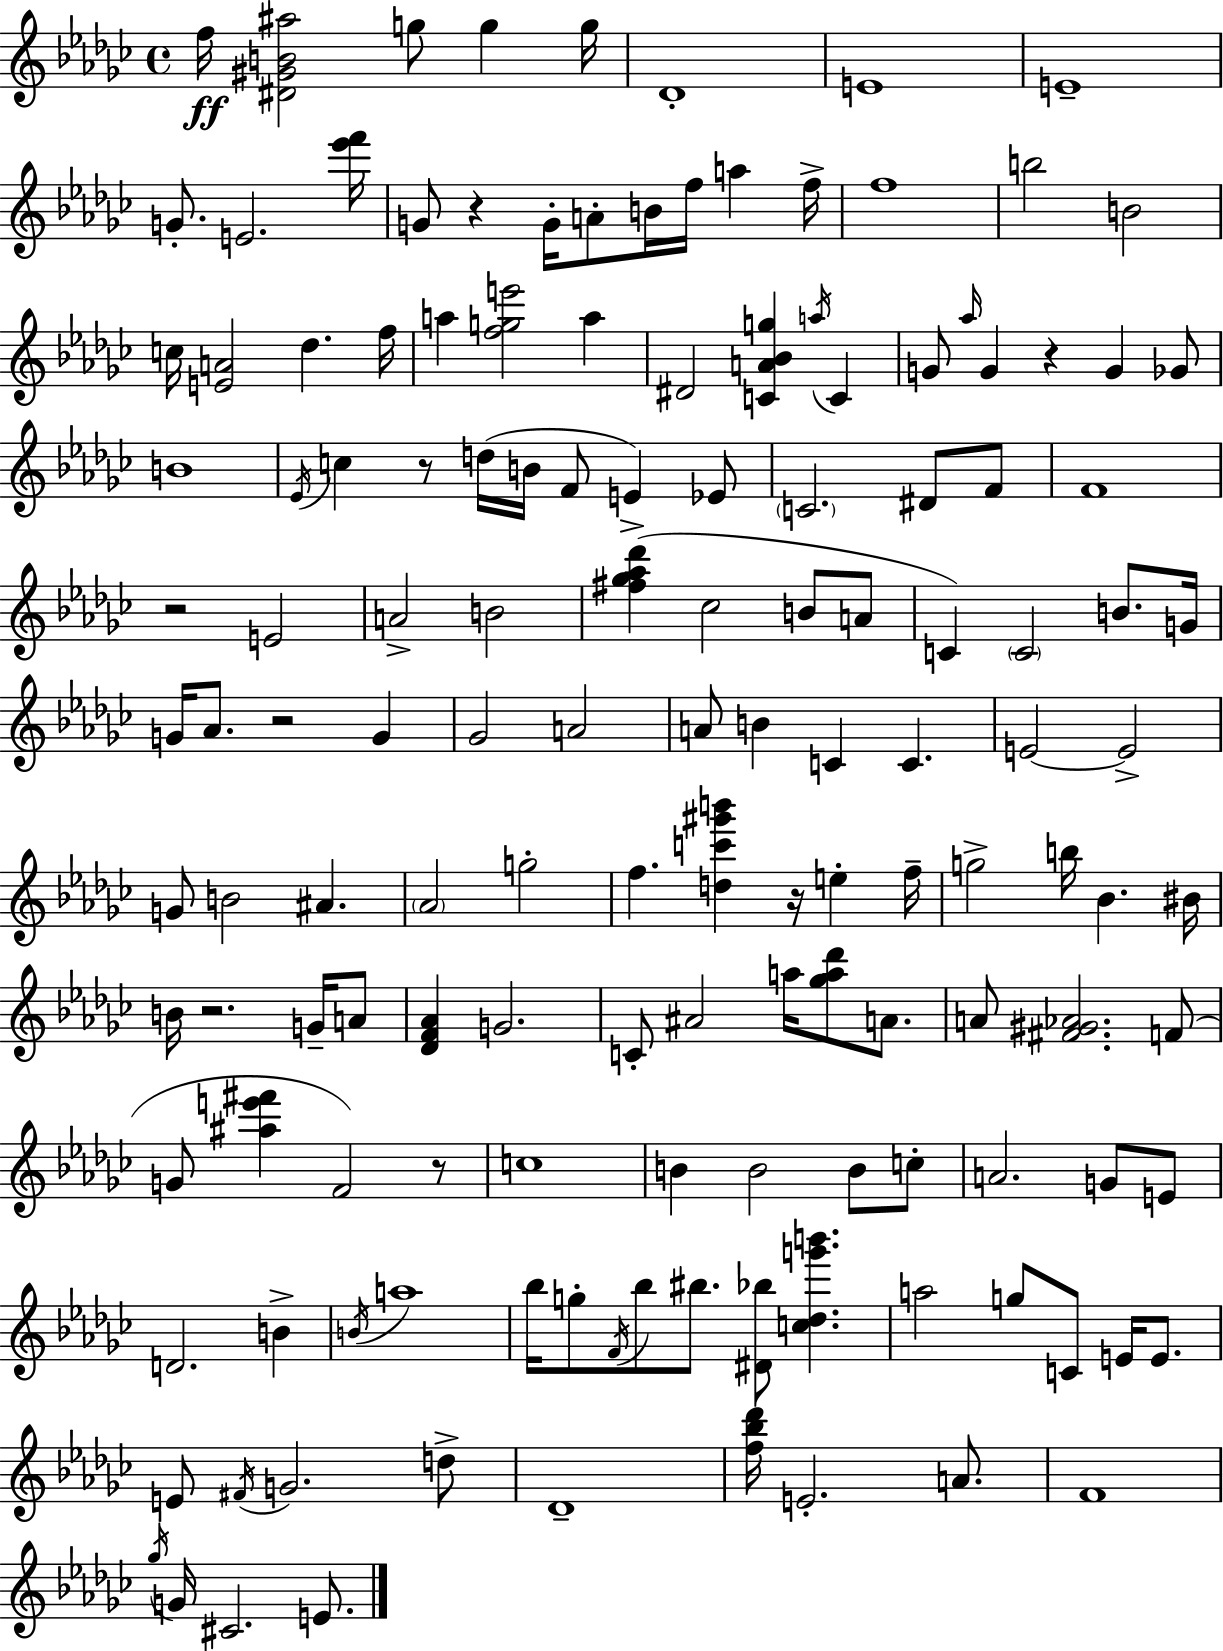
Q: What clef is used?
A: treble